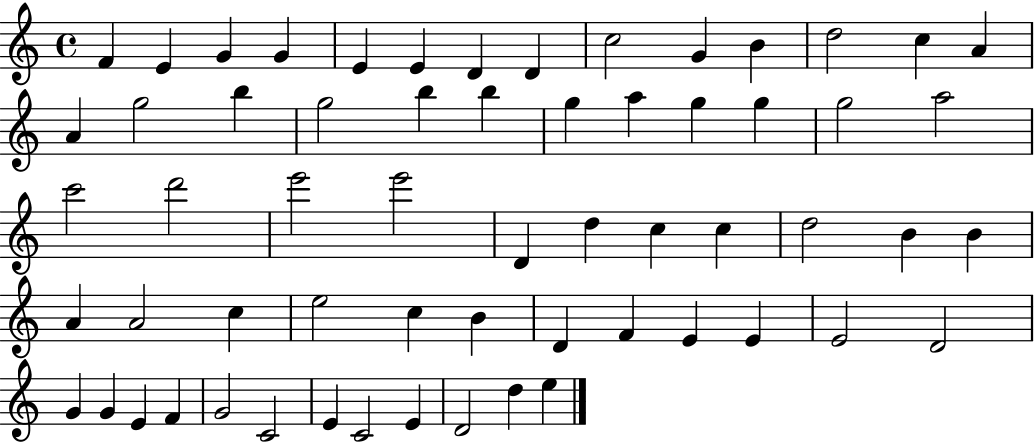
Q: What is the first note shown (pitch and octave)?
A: F4